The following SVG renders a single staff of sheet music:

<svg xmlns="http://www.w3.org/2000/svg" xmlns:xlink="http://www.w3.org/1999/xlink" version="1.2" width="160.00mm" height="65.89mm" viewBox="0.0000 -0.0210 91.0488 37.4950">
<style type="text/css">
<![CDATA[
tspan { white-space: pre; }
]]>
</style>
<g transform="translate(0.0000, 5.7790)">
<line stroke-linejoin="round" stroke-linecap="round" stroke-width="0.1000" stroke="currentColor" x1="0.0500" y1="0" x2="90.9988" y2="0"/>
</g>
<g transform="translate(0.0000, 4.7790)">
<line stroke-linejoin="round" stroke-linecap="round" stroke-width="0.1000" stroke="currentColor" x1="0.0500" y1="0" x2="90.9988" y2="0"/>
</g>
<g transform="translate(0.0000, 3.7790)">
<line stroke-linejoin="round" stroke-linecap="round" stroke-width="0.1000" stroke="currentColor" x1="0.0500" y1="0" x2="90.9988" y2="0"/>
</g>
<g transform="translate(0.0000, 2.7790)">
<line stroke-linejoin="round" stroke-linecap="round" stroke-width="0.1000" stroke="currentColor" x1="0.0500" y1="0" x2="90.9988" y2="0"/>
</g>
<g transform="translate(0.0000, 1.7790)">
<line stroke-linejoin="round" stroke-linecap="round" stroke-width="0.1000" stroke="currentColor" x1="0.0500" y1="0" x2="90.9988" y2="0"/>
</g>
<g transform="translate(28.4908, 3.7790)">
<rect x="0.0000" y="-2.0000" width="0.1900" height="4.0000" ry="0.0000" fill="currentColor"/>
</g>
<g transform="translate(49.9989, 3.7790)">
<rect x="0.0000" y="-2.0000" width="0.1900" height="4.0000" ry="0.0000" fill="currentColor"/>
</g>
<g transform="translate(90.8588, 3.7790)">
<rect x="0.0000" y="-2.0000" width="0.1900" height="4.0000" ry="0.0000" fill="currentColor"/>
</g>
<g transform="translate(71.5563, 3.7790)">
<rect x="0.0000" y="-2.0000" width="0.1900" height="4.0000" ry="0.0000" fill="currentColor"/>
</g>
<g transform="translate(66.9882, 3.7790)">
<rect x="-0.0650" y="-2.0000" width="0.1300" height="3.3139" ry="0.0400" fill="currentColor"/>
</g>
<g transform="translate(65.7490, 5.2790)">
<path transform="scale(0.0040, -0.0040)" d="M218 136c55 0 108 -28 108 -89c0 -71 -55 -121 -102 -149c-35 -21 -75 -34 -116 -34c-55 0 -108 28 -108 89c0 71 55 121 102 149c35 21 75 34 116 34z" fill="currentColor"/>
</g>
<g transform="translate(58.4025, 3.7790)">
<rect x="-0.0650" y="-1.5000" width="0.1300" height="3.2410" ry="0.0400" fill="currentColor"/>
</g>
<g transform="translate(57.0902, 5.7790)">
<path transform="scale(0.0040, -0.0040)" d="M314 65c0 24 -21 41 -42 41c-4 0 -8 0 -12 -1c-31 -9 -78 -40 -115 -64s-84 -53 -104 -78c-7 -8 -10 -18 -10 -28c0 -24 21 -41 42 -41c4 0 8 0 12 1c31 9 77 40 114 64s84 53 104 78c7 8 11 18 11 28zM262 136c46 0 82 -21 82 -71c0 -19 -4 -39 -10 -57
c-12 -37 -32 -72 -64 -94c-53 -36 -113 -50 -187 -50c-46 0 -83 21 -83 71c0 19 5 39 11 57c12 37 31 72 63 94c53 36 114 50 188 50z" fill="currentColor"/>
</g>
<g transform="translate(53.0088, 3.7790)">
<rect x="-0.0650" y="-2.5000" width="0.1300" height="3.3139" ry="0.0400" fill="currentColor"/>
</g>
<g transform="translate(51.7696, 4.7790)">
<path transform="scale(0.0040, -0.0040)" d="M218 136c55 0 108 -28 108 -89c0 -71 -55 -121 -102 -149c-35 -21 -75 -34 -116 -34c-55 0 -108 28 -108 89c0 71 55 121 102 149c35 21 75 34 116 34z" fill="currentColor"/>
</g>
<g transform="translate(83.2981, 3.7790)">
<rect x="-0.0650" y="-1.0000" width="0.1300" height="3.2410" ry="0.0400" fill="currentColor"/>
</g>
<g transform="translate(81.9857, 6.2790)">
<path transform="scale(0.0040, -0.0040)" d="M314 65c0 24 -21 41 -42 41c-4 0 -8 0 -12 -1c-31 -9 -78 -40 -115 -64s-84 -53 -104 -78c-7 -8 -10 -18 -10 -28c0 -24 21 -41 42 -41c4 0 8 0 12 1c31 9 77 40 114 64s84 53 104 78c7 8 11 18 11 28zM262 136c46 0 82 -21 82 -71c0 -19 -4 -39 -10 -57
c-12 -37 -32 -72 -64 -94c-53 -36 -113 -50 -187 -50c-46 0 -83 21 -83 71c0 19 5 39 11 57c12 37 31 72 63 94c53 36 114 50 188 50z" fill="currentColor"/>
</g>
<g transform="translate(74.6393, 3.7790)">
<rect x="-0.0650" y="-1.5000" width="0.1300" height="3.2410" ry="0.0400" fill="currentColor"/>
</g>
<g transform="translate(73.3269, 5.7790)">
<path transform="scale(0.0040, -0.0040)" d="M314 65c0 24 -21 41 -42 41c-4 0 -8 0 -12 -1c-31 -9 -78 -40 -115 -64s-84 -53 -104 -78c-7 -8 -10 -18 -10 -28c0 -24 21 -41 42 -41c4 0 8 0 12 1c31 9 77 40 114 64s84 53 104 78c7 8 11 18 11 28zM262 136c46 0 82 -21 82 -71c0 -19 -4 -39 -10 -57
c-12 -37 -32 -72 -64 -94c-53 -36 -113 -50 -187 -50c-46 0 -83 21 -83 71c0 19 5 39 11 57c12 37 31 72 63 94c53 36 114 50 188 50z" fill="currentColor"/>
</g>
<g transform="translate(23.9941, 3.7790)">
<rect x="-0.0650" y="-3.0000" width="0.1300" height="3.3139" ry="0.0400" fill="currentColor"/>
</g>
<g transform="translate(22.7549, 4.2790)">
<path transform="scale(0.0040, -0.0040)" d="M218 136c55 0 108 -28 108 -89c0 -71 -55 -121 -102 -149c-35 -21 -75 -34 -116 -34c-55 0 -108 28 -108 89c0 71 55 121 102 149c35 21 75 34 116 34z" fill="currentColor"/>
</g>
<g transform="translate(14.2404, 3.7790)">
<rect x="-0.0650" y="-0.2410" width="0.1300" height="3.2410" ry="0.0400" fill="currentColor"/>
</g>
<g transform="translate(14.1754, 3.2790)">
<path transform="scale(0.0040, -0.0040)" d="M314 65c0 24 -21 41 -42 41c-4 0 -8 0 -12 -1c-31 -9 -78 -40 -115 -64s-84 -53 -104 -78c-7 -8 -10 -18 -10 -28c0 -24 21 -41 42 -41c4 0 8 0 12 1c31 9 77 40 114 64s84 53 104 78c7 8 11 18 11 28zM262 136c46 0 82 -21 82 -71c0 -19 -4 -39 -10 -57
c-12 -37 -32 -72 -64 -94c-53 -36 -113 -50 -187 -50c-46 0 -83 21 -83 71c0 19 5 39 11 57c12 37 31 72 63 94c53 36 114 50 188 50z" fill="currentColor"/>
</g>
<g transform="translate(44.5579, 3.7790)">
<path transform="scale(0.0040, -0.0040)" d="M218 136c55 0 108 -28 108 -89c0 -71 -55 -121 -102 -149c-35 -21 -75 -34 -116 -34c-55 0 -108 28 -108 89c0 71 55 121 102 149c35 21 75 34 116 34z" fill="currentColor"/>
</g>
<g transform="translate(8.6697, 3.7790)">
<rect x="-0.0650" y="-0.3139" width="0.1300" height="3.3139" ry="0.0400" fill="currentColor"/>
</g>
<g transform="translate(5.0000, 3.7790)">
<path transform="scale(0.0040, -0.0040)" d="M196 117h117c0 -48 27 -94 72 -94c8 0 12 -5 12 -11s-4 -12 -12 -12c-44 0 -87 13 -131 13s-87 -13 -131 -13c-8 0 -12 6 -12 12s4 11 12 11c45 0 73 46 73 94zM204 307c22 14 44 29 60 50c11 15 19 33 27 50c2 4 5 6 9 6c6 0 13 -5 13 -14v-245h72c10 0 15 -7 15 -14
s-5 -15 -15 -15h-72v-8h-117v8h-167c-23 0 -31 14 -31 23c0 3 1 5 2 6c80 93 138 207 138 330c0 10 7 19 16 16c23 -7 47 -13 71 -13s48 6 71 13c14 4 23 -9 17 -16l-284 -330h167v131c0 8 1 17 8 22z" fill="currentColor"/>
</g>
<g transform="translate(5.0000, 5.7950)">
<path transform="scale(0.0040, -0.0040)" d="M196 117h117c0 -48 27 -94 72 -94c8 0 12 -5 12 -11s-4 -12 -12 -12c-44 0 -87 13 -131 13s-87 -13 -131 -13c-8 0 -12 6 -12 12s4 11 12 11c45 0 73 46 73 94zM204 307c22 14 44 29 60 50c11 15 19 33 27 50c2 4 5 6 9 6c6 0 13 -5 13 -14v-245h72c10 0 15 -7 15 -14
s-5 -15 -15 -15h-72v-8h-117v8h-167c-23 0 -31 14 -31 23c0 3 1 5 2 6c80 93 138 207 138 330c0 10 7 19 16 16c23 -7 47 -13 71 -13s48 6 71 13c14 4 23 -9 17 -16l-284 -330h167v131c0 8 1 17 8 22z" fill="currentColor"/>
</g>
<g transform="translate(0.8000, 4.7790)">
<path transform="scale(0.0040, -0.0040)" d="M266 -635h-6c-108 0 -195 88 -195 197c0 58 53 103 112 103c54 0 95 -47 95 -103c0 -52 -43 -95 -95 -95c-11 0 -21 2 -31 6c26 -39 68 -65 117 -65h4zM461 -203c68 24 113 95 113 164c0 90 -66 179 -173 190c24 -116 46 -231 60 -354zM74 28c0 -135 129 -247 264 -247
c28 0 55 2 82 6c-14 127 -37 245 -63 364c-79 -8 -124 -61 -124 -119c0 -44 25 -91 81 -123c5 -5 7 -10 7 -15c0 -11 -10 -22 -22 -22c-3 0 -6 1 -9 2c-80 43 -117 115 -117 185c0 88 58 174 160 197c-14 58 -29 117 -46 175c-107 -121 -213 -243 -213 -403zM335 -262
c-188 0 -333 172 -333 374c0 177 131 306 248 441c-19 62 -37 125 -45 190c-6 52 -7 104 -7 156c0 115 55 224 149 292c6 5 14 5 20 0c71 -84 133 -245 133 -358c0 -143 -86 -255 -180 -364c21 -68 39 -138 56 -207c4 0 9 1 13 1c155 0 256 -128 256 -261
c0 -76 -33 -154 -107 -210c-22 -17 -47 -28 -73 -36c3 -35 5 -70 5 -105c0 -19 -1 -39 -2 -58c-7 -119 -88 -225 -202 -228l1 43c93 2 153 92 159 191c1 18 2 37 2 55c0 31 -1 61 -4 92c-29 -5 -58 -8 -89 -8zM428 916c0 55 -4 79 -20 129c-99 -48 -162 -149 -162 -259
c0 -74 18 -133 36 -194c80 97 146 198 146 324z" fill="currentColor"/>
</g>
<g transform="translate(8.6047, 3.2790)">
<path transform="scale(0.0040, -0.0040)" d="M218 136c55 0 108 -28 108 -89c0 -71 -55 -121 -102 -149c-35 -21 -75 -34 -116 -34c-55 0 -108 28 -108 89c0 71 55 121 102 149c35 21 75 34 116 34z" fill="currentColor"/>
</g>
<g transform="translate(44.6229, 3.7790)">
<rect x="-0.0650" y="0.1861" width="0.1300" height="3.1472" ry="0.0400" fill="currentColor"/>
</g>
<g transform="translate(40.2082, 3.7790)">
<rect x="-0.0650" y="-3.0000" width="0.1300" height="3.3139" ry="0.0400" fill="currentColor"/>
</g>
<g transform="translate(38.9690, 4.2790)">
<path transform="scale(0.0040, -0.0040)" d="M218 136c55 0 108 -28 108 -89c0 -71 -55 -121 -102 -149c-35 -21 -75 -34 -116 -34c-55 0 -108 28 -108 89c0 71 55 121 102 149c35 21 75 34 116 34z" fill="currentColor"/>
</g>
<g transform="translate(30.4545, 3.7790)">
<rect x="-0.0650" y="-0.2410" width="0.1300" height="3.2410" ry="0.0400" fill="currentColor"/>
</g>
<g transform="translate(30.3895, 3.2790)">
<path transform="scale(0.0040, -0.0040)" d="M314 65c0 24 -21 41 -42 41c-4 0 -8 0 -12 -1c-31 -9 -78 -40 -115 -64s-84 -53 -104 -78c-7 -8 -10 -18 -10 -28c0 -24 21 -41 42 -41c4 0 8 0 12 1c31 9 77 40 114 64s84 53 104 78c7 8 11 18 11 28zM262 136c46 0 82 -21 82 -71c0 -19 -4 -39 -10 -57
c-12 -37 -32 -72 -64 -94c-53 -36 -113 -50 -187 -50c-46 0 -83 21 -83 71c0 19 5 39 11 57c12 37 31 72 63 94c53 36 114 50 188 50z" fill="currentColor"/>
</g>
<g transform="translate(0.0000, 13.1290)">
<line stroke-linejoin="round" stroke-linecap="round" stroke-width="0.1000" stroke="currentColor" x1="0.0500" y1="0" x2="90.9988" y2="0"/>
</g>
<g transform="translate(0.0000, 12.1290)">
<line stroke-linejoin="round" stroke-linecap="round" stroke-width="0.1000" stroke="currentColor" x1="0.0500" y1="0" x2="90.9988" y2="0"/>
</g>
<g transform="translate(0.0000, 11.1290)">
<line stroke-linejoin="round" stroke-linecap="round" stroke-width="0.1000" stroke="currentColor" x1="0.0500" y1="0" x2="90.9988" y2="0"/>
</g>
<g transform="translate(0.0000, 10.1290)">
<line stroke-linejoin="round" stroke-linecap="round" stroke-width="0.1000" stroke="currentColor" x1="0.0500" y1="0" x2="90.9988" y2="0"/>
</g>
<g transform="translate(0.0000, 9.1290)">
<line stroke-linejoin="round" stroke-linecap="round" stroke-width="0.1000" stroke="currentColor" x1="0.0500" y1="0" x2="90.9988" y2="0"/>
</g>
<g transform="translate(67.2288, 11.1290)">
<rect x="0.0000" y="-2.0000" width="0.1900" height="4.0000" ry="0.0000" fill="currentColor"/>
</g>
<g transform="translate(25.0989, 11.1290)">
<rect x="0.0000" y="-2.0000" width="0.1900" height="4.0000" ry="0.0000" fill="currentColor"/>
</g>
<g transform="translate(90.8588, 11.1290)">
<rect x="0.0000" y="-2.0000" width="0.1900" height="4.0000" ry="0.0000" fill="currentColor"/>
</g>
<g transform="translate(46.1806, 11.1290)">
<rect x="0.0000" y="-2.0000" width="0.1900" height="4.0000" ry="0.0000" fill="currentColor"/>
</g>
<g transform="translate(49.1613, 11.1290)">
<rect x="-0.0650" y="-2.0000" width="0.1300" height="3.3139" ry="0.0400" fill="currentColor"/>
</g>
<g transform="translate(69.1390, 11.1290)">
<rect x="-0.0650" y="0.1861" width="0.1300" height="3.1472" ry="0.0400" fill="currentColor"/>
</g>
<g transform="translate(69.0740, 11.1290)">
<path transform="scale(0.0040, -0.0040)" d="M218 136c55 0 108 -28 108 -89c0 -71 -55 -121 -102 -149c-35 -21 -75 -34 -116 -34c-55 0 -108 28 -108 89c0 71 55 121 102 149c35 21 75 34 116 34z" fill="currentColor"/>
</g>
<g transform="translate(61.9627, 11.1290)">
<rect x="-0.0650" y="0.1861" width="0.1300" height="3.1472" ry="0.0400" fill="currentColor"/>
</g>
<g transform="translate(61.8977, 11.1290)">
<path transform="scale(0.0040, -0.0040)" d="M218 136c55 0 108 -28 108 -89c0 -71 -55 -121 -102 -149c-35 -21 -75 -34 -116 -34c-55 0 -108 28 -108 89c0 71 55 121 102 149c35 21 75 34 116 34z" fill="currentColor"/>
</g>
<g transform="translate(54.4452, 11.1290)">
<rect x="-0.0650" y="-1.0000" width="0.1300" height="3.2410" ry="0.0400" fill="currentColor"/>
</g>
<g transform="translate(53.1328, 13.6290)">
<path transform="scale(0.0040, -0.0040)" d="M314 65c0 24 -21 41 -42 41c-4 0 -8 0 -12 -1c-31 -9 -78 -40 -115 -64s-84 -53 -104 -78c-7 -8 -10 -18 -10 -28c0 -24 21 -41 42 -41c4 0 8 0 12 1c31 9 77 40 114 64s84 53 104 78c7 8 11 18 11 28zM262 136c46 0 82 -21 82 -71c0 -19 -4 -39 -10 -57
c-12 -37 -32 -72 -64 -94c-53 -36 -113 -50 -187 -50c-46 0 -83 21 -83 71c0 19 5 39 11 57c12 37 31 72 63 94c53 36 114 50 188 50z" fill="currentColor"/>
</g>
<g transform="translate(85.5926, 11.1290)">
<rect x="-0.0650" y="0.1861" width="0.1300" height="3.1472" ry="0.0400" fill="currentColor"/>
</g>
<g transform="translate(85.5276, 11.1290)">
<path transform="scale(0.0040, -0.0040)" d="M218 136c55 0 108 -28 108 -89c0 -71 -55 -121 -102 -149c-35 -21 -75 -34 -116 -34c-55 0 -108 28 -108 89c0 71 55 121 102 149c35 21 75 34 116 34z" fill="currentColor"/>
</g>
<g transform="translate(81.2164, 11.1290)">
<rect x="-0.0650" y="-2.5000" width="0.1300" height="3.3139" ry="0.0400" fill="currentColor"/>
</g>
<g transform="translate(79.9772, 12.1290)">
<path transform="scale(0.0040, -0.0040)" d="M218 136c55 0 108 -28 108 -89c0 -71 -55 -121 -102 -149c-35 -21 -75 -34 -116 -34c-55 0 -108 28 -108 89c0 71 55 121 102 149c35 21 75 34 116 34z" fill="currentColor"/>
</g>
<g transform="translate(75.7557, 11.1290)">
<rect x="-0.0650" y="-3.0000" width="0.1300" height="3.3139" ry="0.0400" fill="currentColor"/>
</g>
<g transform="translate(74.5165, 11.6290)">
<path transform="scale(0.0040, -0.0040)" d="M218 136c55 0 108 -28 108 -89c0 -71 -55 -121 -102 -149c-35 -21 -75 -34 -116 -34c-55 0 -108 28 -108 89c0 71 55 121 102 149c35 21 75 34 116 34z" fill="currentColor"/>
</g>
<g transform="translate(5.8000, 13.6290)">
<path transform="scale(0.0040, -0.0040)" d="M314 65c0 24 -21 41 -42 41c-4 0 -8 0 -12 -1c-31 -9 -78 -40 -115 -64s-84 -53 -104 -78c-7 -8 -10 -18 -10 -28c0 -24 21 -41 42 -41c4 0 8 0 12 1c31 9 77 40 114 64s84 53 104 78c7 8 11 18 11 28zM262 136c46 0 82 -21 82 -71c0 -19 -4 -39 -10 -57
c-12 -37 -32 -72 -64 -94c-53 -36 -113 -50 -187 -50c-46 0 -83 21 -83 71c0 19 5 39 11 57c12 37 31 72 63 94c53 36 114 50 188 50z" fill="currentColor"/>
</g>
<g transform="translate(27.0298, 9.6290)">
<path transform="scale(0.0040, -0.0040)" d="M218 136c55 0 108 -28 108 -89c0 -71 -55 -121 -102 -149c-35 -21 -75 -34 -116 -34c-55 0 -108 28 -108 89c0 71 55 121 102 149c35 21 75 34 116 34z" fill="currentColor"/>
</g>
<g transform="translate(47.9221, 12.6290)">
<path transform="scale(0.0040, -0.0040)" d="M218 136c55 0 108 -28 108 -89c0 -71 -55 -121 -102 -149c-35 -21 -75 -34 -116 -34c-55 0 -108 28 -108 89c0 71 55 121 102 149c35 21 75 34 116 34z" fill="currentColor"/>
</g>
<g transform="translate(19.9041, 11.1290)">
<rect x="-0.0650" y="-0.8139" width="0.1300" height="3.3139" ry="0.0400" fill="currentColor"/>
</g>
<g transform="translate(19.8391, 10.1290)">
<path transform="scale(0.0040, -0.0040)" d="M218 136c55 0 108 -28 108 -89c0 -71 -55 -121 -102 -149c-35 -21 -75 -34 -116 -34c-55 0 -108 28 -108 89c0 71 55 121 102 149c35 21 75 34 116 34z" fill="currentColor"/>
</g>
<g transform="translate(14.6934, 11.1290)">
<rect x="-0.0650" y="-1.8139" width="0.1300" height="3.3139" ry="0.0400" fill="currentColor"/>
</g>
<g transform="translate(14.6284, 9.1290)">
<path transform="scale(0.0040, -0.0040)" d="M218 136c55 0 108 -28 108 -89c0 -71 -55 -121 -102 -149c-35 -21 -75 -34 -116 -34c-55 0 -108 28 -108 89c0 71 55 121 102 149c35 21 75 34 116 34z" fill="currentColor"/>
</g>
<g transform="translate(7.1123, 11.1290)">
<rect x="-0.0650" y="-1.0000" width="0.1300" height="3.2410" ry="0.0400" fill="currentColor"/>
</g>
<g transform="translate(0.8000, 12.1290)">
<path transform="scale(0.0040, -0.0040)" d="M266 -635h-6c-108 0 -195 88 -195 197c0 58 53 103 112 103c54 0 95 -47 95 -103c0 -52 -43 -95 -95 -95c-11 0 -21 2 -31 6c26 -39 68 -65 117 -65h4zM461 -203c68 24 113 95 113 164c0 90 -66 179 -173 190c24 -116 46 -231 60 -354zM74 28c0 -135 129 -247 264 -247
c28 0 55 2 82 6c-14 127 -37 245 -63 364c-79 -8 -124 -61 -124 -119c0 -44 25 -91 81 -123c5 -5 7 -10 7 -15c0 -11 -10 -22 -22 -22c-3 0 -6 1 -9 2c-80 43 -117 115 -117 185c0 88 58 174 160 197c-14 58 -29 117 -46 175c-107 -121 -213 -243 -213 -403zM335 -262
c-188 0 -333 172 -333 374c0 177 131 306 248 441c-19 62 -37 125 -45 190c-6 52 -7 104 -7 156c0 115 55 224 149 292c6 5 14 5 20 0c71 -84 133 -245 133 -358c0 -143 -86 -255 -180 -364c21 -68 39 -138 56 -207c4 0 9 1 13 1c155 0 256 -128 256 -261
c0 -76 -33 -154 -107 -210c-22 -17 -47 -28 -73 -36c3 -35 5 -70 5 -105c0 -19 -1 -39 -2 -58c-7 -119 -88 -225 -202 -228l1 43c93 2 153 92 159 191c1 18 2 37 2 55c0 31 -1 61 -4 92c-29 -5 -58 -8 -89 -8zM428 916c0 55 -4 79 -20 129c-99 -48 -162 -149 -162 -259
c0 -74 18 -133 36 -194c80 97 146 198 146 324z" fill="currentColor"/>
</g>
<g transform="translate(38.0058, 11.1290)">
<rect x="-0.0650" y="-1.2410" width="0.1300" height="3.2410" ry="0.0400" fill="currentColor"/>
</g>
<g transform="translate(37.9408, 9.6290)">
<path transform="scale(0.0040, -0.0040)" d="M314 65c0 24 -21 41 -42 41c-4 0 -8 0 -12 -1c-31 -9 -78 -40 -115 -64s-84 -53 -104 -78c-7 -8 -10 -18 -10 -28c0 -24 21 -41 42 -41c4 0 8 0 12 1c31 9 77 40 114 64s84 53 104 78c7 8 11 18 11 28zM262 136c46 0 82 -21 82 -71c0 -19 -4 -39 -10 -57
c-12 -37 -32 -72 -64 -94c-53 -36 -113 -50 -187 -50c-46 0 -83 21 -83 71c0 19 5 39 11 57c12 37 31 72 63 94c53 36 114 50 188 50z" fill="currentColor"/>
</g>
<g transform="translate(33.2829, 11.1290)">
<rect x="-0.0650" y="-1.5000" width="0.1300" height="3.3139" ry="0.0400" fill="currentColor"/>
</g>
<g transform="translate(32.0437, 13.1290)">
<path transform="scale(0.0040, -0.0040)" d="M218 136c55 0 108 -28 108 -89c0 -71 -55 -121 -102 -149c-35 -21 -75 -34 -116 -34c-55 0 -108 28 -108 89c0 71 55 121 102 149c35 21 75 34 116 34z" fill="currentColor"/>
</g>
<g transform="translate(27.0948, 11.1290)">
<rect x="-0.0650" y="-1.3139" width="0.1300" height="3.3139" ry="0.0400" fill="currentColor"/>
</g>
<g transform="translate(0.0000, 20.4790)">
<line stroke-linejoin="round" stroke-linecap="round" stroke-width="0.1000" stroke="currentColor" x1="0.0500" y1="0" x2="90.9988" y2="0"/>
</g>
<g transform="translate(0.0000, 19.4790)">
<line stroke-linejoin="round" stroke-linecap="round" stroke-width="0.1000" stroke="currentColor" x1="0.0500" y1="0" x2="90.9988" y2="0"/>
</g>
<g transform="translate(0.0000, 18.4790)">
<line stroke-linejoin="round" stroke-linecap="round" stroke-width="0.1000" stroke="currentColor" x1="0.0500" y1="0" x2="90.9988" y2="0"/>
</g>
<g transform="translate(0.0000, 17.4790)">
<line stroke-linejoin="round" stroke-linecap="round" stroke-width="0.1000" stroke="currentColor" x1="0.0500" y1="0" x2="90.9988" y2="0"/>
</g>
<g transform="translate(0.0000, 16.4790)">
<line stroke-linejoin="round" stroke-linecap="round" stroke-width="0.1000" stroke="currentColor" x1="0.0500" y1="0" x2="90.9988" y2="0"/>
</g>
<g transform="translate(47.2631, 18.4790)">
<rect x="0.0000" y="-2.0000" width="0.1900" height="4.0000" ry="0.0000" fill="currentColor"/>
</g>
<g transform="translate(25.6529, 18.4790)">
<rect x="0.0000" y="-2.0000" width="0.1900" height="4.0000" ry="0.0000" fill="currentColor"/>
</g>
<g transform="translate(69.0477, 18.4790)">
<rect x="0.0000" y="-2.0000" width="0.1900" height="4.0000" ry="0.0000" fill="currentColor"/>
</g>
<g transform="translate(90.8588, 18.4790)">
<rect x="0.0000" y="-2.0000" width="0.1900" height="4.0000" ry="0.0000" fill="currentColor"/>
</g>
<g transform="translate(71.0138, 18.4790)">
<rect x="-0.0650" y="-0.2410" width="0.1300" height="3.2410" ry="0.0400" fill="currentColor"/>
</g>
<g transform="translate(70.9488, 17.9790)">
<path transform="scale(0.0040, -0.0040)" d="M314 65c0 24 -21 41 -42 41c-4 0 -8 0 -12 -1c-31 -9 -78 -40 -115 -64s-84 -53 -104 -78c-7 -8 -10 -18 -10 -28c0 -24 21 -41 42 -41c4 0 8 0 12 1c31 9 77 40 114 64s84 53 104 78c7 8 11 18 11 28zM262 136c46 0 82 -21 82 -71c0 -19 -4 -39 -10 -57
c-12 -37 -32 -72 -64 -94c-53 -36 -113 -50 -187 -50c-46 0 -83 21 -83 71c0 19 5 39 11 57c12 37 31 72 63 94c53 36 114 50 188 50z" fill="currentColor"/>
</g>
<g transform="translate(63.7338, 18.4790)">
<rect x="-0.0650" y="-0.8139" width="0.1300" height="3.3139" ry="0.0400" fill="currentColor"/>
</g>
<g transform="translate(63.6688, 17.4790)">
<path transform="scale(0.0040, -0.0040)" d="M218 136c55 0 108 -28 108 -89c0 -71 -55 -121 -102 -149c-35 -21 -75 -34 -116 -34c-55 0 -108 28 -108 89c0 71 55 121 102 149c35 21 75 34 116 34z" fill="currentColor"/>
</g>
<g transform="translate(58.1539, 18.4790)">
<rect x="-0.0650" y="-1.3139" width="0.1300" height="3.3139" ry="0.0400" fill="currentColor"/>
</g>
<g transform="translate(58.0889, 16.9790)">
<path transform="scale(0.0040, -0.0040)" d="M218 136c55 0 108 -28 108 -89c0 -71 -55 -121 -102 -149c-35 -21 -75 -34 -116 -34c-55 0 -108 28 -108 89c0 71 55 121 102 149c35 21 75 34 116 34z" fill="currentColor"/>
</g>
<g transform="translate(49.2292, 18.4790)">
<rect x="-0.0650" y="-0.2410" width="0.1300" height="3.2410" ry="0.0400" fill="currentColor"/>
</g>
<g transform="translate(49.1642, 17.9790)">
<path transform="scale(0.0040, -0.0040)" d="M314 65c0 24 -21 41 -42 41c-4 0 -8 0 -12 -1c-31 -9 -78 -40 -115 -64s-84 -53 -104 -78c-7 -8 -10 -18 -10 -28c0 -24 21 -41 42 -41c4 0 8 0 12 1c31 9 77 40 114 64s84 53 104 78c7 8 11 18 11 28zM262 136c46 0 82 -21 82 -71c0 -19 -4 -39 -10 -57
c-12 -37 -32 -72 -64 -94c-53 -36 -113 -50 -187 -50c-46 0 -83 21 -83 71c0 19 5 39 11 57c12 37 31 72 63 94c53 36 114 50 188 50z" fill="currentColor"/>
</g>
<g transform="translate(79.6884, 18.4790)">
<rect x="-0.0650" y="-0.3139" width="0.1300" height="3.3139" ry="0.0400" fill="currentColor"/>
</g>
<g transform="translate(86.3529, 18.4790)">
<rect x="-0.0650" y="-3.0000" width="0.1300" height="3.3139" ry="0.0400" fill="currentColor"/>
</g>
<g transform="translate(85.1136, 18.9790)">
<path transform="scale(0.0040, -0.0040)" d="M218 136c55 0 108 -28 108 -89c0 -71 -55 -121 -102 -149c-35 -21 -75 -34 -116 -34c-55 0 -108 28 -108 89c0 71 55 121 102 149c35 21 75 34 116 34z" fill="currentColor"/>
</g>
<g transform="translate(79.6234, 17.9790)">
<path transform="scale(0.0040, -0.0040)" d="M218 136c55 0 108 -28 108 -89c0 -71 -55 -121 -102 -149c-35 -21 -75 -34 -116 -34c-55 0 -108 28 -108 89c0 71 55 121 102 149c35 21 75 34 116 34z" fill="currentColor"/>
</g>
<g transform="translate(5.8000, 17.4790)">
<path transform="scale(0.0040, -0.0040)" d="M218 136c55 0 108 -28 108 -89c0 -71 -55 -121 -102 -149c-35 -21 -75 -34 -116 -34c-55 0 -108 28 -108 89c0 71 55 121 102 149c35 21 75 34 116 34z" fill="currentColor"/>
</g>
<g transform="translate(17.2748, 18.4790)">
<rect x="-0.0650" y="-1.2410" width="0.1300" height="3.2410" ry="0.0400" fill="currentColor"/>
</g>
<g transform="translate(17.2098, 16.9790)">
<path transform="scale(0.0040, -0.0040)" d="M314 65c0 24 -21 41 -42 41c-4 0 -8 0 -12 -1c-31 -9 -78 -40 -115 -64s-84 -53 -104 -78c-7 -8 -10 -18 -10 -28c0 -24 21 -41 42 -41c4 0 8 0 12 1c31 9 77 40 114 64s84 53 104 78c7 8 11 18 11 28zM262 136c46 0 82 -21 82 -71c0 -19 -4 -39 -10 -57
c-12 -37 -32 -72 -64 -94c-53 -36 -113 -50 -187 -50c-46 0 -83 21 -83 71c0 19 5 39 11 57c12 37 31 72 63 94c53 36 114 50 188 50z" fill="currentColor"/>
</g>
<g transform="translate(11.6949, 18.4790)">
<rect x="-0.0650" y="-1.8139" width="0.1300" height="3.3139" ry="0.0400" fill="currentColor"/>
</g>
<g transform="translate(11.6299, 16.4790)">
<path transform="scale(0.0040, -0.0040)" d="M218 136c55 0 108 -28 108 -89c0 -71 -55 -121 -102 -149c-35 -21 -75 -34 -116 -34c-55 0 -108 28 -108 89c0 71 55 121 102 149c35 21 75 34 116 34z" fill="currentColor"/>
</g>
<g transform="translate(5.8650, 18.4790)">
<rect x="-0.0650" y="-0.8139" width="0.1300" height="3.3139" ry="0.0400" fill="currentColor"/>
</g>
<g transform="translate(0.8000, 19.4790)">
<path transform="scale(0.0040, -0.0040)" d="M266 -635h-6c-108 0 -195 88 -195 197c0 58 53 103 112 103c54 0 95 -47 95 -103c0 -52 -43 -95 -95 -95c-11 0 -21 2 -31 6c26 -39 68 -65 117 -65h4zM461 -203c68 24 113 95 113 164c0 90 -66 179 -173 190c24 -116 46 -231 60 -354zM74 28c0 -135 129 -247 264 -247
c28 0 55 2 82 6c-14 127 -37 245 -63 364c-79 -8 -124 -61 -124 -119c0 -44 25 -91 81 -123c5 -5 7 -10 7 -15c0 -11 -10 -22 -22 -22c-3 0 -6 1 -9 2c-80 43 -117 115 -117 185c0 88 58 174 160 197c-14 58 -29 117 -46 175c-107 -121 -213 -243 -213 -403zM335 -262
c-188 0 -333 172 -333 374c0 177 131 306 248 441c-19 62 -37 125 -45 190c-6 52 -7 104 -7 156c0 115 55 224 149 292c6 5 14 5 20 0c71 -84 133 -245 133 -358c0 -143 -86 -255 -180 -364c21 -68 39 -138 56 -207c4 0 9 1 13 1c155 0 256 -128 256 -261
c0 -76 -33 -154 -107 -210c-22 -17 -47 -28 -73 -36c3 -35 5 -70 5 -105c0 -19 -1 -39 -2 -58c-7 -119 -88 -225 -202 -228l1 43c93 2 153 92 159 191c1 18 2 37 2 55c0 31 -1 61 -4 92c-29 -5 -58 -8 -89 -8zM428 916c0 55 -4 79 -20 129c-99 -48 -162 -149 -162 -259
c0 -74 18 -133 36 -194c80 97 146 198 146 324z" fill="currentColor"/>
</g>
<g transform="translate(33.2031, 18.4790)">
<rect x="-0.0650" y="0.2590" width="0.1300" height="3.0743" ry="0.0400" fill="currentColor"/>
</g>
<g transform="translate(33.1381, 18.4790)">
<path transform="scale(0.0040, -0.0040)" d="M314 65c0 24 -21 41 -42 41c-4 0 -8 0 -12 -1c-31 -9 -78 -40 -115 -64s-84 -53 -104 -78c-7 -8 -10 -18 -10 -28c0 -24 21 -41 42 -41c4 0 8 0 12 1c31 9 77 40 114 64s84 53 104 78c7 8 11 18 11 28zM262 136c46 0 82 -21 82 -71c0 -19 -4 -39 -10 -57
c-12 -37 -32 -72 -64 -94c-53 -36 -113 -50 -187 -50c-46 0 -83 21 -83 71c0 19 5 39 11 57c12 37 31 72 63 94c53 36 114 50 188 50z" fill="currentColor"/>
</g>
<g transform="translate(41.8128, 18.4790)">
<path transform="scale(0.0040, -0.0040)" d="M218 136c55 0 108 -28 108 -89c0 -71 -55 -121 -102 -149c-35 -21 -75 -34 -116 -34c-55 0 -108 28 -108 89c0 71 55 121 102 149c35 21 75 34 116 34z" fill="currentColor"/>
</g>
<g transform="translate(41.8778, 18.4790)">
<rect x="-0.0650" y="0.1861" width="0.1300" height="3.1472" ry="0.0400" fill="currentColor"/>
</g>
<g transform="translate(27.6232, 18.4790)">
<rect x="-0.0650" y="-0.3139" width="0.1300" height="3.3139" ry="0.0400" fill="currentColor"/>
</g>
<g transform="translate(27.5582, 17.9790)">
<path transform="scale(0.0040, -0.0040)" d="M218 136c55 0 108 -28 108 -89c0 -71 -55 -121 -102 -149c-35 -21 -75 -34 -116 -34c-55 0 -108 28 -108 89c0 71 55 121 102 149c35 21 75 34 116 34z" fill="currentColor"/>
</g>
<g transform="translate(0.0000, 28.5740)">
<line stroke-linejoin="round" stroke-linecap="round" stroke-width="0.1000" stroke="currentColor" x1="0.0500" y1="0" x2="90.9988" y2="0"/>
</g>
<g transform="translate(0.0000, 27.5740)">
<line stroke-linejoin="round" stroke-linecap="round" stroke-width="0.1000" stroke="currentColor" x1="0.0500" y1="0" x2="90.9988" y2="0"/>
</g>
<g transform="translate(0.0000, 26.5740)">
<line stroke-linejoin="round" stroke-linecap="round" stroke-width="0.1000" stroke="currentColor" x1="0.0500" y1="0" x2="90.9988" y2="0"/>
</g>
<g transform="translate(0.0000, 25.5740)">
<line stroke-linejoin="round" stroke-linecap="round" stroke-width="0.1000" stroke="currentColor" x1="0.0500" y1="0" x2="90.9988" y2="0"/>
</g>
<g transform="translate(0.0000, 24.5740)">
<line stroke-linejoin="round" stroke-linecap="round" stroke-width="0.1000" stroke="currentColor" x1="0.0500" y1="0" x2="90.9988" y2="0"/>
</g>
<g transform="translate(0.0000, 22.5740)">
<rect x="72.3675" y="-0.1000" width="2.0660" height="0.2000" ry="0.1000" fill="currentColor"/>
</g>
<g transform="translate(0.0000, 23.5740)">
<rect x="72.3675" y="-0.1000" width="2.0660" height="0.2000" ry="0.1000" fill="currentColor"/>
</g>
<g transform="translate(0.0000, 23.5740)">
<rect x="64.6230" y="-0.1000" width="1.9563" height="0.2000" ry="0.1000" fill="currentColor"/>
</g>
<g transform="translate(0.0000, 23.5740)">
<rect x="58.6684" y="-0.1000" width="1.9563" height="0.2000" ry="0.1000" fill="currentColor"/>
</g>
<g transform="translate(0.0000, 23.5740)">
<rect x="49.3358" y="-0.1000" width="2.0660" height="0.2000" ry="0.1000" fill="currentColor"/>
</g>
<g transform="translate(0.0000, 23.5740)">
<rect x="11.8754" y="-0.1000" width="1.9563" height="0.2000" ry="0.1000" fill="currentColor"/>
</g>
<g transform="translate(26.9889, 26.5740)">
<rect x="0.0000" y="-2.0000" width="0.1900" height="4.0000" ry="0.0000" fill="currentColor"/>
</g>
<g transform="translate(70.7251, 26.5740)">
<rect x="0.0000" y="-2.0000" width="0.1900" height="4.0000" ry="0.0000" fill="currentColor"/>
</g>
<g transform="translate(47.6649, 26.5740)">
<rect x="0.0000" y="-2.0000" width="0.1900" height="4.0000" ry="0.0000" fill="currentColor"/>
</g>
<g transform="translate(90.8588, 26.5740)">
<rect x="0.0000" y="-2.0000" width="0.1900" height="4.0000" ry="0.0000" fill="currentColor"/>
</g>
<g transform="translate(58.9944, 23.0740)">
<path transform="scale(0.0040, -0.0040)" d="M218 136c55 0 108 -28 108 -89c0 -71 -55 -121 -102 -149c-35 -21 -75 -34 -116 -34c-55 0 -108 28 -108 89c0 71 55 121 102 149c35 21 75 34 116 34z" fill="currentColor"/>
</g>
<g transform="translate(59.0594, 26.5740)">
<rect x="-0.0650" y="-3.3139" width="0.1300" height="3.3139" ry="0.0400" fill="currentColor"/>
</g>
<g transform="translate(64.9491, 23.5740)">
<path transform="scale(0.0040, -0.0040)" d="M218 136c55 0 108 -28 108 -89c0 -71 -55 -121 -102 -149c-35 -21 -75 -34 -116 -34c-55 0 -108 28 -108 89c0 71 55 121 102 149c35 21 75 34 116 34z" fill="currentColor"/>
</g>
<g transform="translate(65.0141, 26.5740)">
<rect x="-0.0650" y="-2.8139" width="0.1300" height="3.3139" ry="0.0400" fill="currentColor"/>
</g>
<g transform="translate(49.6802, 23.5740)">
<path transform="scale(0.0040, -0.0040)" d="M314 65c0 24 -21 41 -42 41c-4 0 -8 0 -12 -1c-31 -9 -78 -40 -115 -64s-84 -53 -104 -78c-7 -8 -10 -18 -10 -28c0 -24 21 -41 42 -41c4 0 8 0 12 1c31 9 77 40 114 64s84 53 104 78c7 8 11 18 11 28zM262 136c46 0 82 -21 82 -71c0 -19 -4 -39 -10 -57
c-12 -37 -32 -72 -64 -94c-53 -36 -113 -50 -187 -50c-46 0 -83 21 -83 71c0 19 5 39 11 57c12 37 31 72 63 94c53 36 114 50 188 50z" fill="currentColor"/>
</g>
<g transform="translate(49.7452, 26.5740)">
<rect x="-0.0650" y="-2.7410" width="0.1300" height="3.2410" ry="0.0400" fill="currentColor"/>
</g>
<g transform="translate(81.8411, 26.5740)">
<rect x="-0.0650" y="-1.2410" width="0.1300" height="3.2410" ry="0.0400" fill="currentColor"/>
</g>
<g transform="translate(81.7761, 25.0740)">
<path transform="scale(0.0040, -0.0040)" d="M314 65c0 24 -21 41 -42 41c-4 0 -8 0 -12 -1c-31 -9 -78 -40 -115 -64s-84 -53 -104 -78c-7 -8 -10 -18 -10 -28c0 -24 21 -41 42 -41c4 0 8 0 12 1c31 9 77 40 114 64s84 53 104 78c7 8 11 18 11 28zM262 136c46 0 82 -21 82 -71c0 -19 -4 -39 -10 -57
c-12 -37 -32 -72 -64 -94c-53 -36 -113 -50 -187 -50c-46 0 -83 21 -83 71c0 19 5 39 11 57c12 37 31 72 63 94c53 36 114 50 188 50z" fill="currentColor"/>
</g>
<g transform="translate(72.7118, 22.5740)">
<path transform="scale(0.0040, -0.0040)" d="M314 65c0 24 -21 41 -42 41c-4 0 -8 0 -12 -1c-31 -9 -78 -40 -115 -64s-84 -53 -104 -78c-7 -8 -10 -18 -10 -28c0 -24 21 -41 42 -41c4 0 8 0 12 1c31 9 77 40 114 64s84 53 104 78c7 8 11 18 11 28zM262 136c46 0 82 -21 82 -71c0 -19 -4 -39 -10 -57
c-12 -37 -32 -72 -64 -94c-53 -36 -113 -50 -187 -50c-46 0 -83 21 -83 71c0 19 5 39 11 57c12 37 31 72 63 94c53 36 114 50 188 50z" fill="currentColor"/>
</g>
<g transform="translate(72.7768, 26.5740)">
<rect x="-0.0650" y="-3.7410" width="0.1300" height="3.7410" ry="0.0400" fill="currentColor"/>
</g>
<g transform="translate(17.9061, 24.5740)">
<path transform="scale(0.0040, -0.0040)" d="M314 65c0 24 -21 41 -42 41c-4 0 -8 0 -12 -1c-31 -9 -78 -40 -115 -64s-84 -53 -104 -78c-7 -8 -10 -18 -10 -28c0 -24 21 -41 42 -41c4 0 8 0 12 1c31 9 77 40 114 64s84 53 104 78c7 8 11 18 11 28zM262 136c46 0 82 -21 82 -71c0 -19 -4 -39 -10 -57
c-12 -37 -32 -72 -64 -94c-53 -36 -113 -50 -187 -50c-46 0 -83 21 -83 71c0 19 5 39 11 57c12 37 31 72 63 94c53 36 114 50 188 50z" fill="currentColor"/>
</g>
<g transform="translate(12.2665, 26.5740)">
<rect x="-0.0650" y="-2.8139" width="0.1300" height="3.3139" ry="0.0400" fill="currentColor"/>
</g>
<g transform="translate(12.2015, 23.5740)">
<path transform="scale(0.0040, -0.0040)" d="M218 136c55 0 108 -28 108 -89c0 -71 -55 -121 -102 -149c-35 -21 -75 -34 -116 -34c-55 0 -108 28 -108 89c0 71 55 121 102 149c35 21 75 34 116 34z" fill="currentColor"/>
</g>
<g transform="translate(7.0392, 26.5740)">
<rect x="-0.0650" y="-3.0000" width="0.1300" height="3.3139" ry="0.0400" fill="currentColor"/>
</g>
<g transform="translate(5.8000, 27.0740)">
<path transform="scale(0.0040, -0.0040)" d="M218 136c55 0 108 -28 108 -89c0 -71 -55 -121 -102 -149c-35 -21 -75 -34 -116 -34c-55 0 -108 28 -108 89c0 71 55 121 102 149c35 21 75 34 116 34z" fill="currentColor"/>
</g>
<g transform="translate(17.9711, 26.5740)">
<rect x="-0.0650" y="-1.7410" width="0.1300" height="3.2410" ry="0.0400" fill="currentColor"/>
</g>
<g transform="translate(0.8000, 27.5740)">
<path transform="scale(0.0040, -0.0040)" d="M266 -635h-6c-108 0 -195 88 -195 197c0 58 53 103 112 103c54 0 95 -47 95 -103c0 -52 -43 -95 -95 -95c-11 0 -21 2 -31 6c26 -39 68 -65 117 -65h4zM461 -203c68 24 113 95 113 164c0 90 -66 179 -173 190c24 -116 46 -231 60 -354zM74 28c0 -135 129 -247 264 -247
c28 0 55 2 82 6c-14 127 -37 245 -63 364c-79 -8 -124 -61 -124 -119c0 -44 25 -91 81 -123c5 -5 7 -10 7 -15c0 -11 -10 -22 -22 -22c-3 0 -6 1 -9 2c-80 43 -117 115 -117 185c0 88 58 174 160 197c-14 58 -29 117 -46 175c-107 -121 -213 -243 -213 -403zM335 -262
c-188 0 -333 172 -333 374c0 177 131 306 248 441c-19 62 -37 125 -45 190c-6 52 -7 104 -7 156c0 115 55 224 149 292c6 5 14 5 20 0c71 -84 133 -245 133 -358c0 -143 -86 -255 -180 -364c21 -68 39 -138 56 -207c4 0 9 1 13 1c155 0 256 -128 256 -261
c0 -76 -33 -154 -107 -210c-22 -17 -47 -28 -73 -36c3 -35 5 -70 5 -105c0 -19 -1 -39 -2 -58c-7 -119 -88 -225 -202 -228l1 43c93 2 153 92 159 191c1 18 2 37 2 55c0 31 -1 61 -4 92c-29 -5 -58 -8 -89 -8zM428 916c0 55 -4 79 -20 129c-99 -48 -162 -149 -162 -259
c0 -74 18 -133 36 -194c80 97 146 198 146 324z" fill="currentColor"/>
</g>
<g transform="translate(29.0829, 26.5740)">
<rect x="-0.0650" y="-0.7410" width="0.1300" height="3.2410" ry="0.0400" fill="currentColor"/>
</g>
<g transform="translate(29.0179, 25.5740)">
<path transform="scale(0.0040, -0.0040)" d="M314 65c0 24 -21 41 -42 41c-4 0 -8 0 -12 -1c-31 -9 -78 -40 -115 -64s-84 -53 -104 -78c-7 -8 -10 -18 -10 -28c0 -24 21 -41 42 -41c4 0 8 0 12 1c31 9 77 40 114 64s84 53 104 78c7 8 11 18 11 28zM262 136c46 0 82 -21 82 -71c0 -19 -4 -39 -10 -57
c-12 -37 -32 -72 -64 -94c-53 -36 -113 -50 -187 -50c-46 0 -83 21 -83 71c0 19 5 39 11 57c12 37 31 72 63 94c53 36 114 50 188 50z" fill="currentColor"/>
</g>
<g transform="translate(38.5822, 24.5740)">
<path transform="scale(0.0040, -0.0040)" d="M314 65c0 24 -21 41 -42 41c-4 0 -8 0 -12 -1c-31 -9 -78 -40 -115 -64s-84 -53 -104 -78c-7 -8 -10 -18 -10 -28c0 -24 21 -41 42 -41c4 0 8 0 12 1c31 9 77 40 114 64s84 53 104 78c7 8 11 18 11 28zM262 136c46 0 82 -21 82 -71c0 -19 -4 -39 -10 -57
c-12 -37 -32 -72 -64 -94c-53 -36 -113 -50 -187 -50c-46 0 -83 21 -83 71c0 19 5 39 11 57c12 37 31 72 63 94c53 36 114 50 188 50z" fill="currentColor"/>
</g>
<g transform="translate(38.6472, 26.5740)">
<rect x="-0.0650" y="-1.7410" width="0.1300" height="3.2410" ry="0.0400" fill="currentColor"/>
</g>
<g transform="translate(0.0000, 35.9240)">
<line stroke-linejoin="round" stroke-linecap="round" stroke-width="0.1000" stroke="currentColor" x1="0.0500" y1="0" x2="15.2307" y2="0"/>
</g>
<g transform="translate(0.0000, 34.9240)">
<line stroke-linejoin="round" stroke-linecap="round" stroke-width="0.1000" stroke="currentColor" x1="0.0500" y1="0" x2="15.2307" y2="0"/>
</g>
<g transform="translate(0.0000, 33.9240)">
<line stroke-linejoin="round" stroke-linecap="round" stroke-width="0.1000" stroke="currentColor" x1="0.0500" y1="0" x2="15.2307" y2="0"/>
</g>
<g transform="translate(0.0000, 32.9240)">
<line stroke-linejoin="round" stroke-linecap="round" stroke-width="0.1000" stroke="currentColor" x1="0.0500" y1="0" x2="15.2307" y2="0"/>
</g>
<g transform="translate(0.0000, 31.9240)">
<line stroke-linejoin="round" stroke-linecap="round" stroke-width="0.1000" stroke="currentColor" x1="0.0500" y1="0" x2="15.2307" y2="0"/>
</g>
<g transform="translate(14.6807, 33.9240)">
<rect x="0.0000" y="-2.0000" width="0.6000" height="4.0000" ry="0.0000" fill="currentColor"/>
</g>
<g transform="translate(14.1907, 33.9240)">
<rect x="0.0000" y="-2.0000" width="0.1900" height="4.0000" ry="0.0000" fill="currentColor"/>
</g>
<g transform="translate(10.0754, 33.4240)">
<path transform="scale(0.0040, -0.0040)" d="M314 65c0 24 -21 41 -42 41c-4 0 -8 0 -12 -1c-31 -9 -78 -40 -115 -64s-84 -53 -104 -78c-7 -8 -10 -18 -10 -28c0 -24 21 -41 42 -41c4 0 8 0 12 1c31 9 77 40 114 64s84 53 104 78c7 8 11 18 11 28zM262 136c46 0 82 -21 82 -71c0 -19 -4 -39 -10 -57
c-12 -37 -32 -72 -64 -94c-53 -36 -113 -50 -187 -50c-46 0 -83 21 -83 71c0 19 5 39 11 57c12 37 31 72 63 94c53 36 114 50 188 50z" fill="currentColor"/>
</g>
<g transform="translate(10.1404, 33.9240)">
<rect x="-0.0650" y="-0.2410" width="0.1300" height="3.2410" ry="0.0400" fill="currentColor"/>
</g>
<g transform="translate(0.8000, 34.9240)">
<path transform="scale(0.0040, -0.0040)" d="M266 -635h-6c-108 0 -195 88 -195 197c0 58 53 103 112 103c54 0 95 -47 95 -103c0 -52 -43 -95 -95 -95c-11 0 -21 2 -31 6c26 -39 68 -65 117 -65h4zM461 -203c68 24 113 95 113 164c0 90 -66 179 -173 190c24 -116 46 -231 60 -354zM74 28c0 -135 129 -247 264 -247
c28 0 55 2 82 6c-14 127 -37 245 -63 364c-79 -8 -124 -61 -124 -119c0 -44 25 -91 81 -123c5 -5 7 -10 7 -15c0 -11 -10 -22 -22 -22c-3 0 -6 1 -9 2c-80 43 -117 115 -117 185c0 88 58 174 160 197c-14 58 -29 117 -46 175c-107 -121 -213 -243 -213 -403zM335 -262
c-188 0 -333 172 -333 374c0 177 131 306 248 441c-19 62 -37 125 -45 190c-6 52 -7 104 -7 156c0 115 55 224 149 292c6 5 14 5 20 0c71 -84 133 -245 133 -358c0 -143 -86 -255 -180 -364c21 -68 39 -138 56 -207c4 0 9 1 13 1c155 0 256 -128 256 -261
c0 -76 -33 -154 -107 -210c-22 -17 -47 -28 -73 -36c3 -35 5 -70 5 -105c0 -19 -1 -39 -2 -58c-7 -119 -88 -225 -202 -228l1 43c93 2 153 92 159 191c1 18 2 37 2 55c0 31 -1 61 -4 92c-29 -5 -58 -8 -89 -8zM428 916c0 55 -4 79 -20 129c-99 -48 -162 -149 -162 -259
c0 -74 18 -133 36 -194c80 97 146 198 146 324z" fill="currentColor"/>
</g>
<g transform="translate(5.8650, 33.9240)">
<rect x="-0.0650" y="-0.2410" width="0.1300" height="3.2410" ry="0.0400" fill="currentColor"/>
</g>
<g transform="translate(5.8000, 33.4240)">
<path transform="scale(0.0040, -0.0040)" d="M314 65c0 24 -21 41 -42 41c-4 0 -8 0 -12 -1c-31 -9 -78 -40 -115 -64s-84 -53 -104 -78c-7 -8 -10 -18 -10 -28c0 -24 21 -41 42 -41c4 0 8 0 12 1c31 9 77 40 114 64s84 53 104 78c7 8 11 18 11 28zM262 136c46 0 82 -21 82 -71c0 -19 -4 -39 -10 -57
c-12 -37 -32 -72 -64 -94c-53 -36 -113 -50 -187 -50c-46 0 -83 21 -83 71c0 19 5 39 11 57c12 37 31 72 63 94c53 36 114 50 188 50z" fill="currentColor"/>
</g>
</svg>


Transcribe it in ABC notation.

X:1
T:
M:4/4
L:1/8
K:C
c2 c4 A2 | c4 A2 B2 | G2 E4 F2 | E4 D4 |
D4 f2 d2 | e2 E2 e4 | F2 D4 B2 | B2 A2 G2 B2 |
d2 f2 e4 | c2 B4 B2 | c4 e2 d2 | c4 c2 A2 |
A2 a2 f4 | d4 f4 | a4 b2 a2 | c'4 e4 |
c4 c4 |]